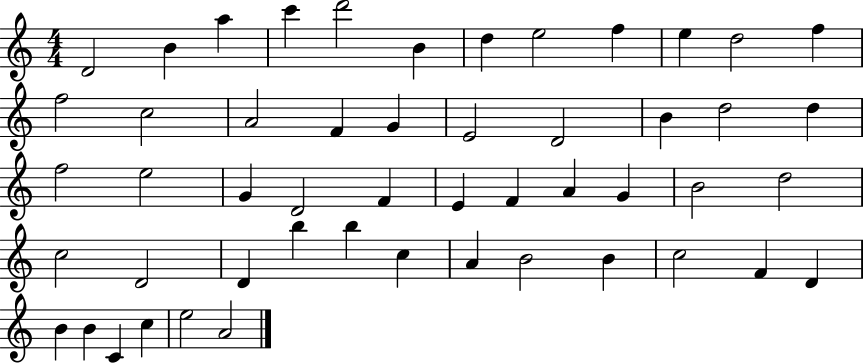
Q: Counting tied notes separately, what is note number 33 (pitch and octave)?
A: D5